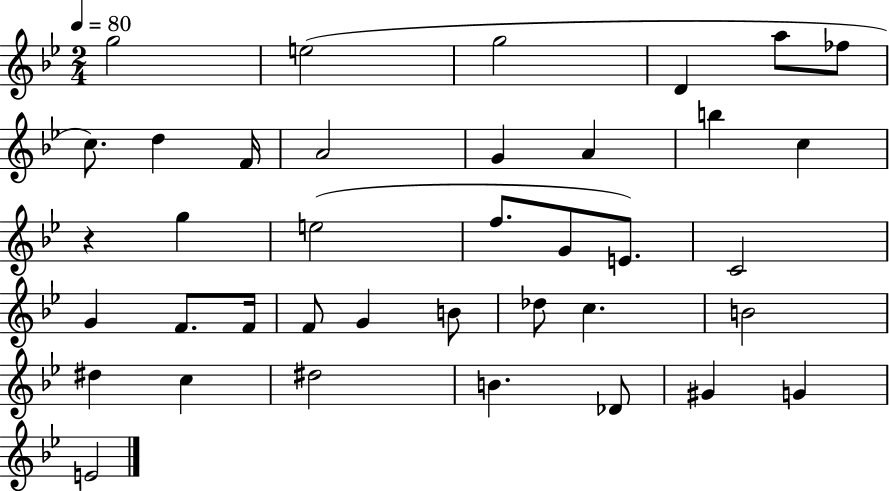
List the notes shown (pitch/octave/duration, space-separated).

G5/h E5/h G5/h D4/q A5/e Fb5/e C5/e. D5/q F4/s A4/h G4/q A4/q B5/q C5/q R/q G5/q E5/h F5/e. G4/e E4/e. C4/h G4/q F4/e. F4/s F4/e G4/q B4/e Db5/e C5/q. B4/h D#5/q C5/q D#5/h B4/q. Db4/e G#4/q G4/q E4/h